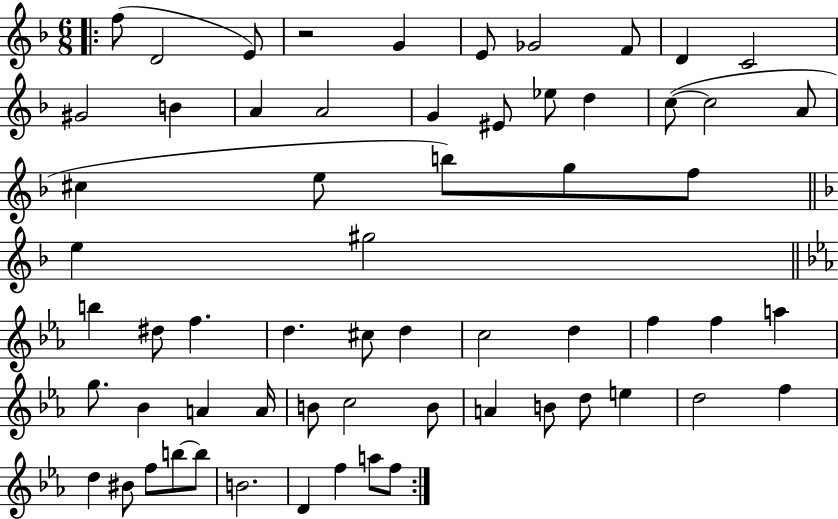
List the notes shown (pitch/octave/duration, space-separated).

F5/e D4/h E4/e R/h G4/q E4/e Gb4/h F4/e D4/q C4/h G#4/h B4/q A4/q A4/h G4/q E#4/e Eb5/e D5/q C5/e C5/h A4/e C#5/q E5/e B5/e G5/e F5/e E5/q G#5/h B5/q D#5/e F5/q. D5/q. C#5/e D5/q C5/h D5/q F5/q F5/q A5/q G5/e. Bb4/q A4/q A4/s B4/e C5/h B4/e A4/q B4/e D5/e E5/q D5/h F5/q D5/q B#4/e F5/e B5/e B5/e B4/h. D4/q F5/q A5/e F5/e